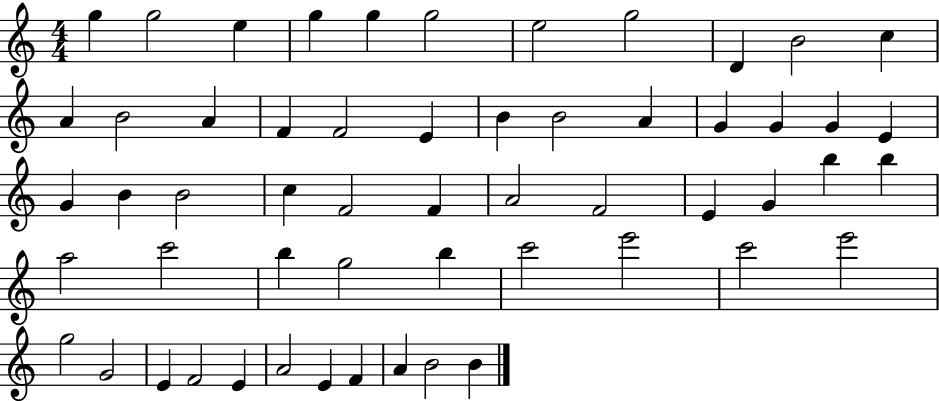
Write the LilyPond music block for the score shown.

{
  \clef treble
  \numericTimeSignature
  \time 4/4
  \key c \major
  g''4 g''2 e''4 | g''4 g''4 g''2 | e''2 g''2 | d'4 b'2 c''4 | \break a'4 b'2 a'4 | f'4 f'2 e'4 | b'4 b'2 a'4 | g'4 g'4 g'4 e'4 | \break g'4 b'4 b'2 | c''4 f'2 f'4 | a'2 f'2 | e'4 g'4 b''4 b''4 | \break a''2 c'''2 | b''4 g''2 b''4 | c'''2 e'''2 | c'''2 e'''2 | \break g''2 g'2 | e'4 f'2 e'4 | a'2 e'4 f'4 | a'4 b'2 b'4 | \break \bar "|."
}